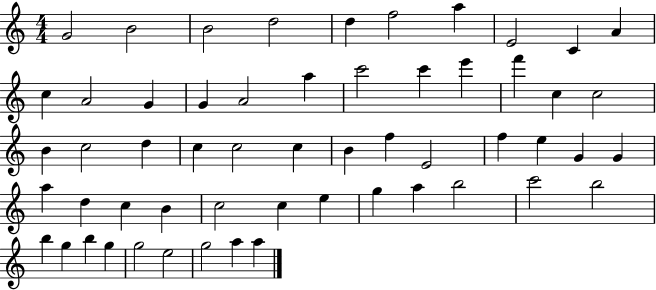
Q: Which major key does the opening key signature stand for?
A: C major